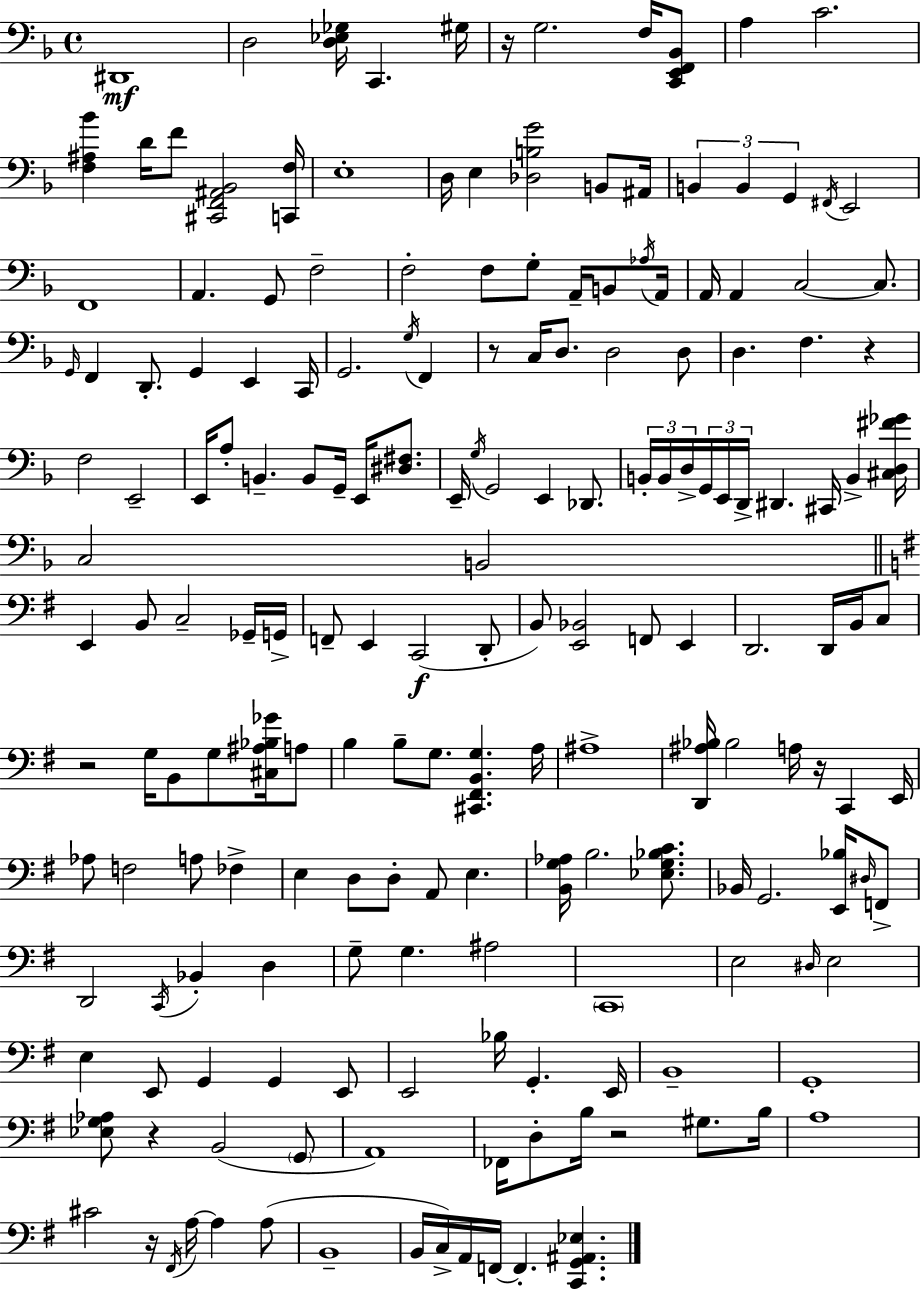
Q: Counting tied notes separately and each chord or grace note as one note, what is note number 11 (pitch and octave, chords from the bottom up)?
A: [F3,A#3,Bb4]